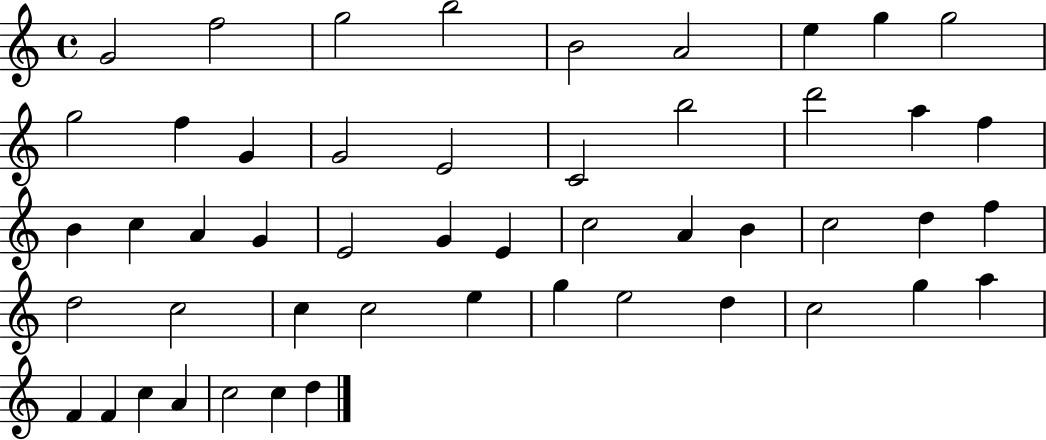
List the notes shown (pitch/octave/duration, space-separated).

G4/h F5/h G5/h B5/h B4/h A4/h E5/q G5/q G5/h G5/h F5/q G4/q G4/h E4/h C4/h B5/h D6/h A5/q F5/q B4/q C5/q A4/q G4/q E4/h G4/q E4/q C5/h A4/q B4/q C5/h D5/q F5/q D5/h C5/h C5/q C5/h E5/q G5/q E5/h D5/q C5/h G5/q A5/q F4/q F4/q C5/q A4/q C5/h C5/q D5/q